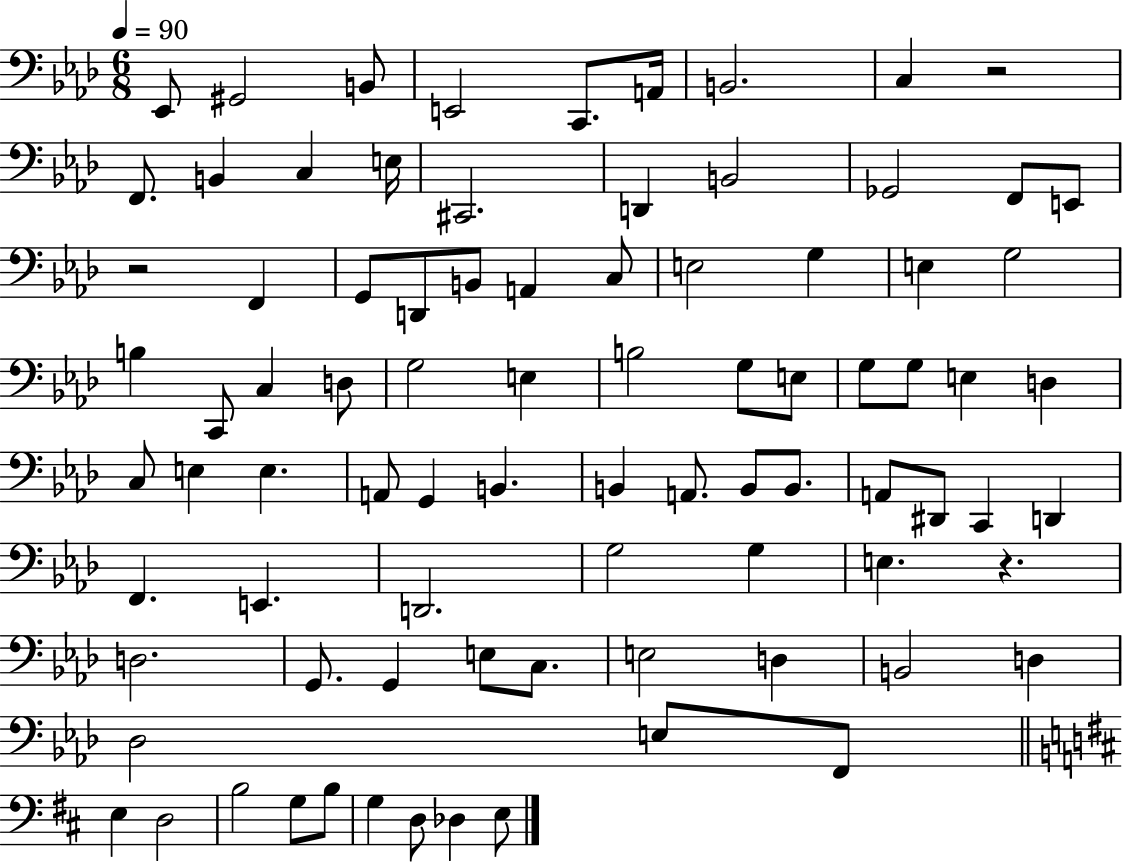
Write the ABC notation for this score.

X:1
T:
M:6/8
L:1/8
Q:1/4=90
K:Ab clef=bass
E,, ^G,,4 =B,, | =E,,4 C,,3/2 =A,,/2 | =B,,6 | C,2 z4 |
F,,3/2 =B,,2 C,2 =E,/2 | ^C,,6 | =D,,2 =B,,4 | _G,,4 F,, =E,, |
z4 F,,2 | G,, =D,, =B,, =A,,2 C, | =E,4 G,2 | =E,2 G,4 |
=B,2 C,, C,2 =D, | G,4 =E,2 | =B,4 G, =E, | G, G, =E,2 =D,2 |
C, =E,2 =E,3 | =A,, G,,2 =B,,3 | =B,,2 =A,,3/2 =B,, =B,,3/2 | =A,, ^D,, C,,2 =D,,2 |
F,,3 =E,,3 | =D,,6 | G,4 G,2 | =E,3 z3 |
=D,6 | G,,3/2 G,,2 =E, C,3/2 | =E,4 =D,2 | =B,,4 =D,2 |
D,4 =E, F,, ||
K:D clef=bass
E,2 D,4 | B,4 G, B, | G,2 D, _D,2 E, |]